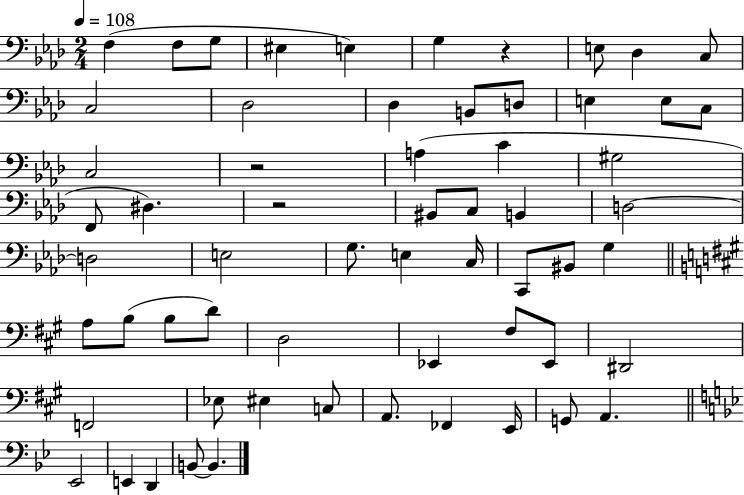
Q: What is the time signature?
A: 2/4